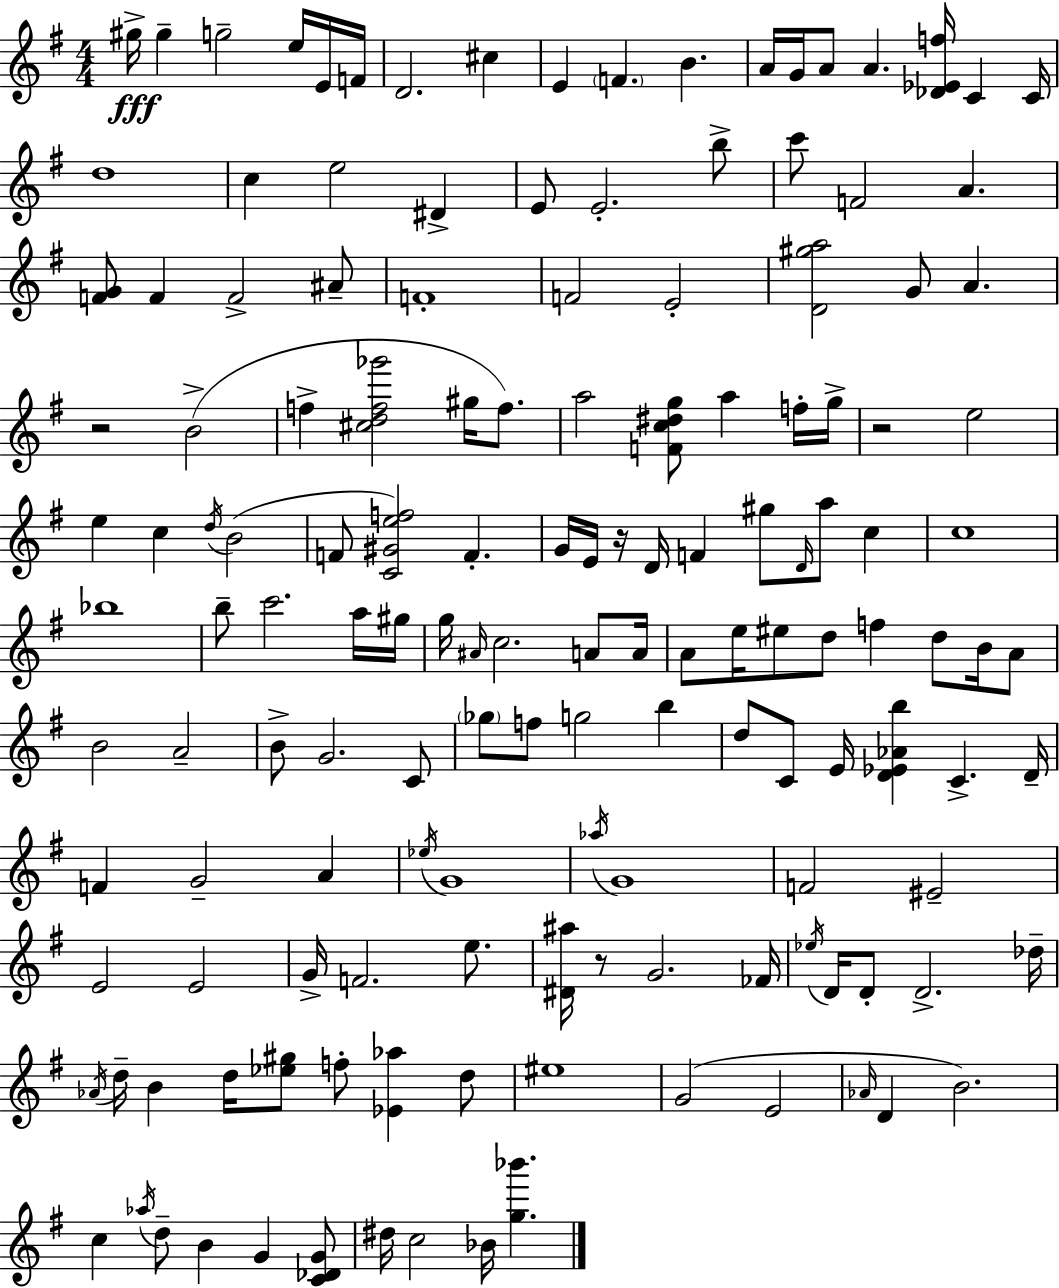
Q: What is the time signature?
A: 4/4